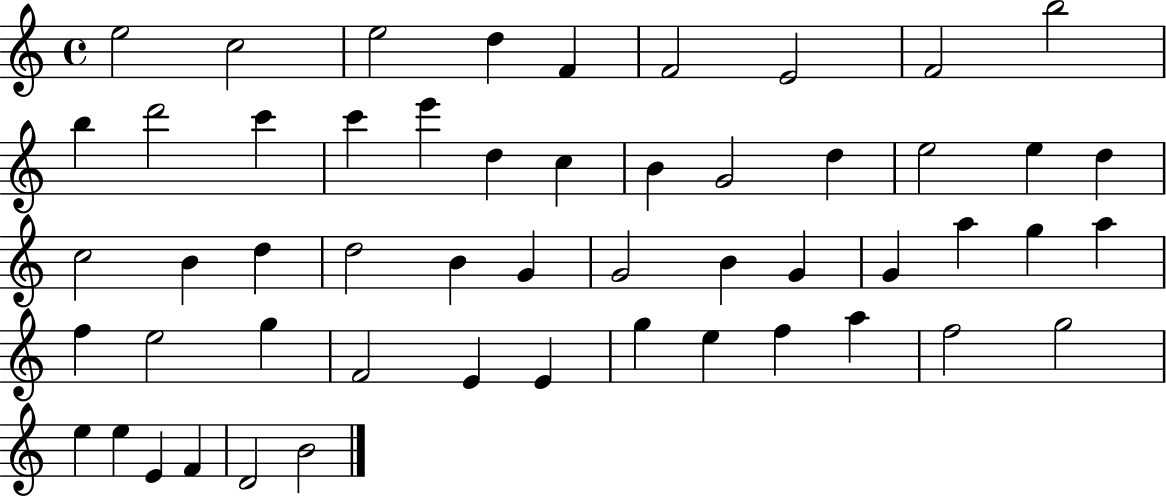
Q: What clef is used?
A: treble